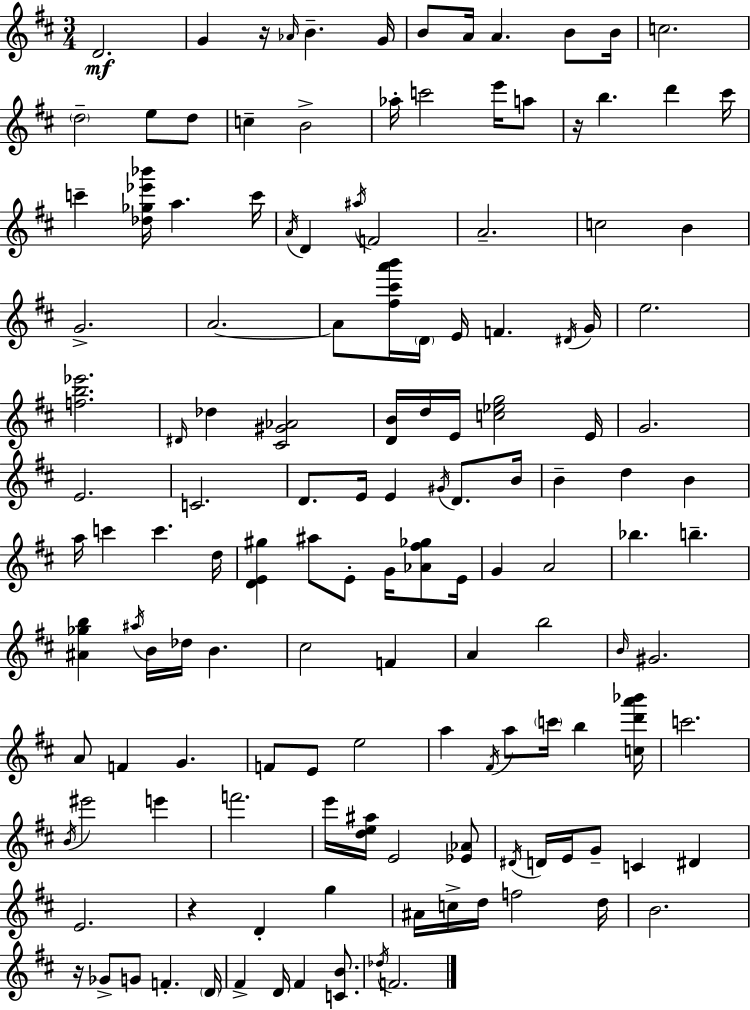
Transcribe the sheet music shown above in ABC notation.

X:1
T:
M:3/4
L:1/8
K:D
!mf!D6 | G2 z/2 {_A/2} !tenuto!B3 G/2 | B A/2 A3 B B/2 | =c6 |
!tenuto!d4 e d | !tenuto!=c2 !accent!B4 | ._a/2 =c'4 e'/2 =a | z/2 b3 d'2 c'/2 |
!tenuto!=c'2 [_d_g_e'_b']/2 a3 =c'/2 | {/A/2} D2 {/^a/2} =F4 | !tenuto!A6 | =c4 B2 |
!accent!G6 | A6- | A [fc'a'b']/2 D/2 E/2 =F3 {/^D/2} G/2 | e6 |
[=fb_e']6 | {^D/2} _d2 [C^G_A]4 | [DB]/2 d/2 E/2 [=c_eg]4 =E/2 | G6 |
E6 | =C6 | D3/2 E/2 E2 {/^G/2} D3/2 B/2 | !tenuto!B2 d2 B2 |
a/2 =c'2 =c'3 d/2 | [DE^g]2 ^a .E =G/2 [_Af_g] E/2 | G2 A4 | _b3 !tenuto!=b3 |
[^A_gb]2 {/^a/2} B/2 _d/2 B3 | c4 =F2 | A2 b4 | {B/2} ^G6 |
A =F2 G3 | =F E e4 | a2 {/F/2} a =c'/2 b2 [=cd'a'_b']/2 | =c'6 |
{/B/2} ^e'4 =e'2 | =f'6 | e'/2 [de^a]/2 E4 [_E_A] | {/^D/2} =D/2 E/2 !tenuto!G =C2 ^D2 |
E6 | z2 .D2 g2 | ^A/2 !accent!=c/2 d/2 =f4 d/2 | B6 |
z/2 !accent!_G =G .=F3 D/2 | !accent!F2 D/2 F2 [=CB]3/2 | {/_d/2} =F6 |]